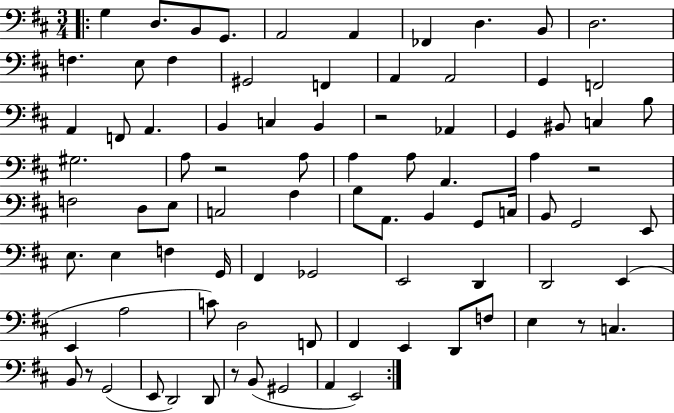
G3/q D3/e. B2/e G2/e. A2/h A2/q Fb2/q D3/q. B2/e D3/h. F3/q. E3/e F3/q G#2/h F2/q A2/q A2/h G2/q F2/h A2/q F2/e A2/q. B2/q C3/q B2/q R/h Ab2/q G2/q B#2/e C3/q B3/e G#3/h. A3/e R/h A3/e A3/q A3/e A2/q. A3/q R/h F3/h D3/e E3/e C3/h A3/q B3/e A2/e. B2/q G2/e C3/s B2/e G2/h E2/e E3/e. E3/q F3/q G2/s F#2/q Gb2/h E2/h D2/q D2/h E2/q E2/q A3/h C4/e D3/h F2/e F#2/q E2/q D2/e F3/e E3/q R/e C3/q. B2/e R/e G2/h E2/e D2/h D2/e R/e B2/e G#2/h A2/q E2/h